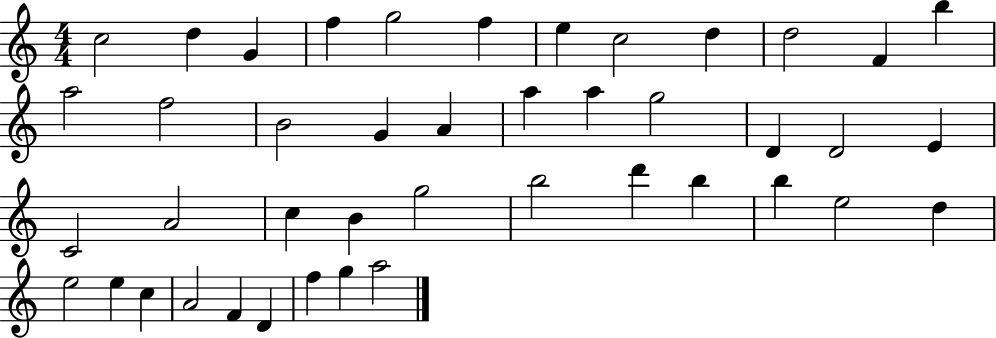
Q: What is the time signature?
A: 4/4